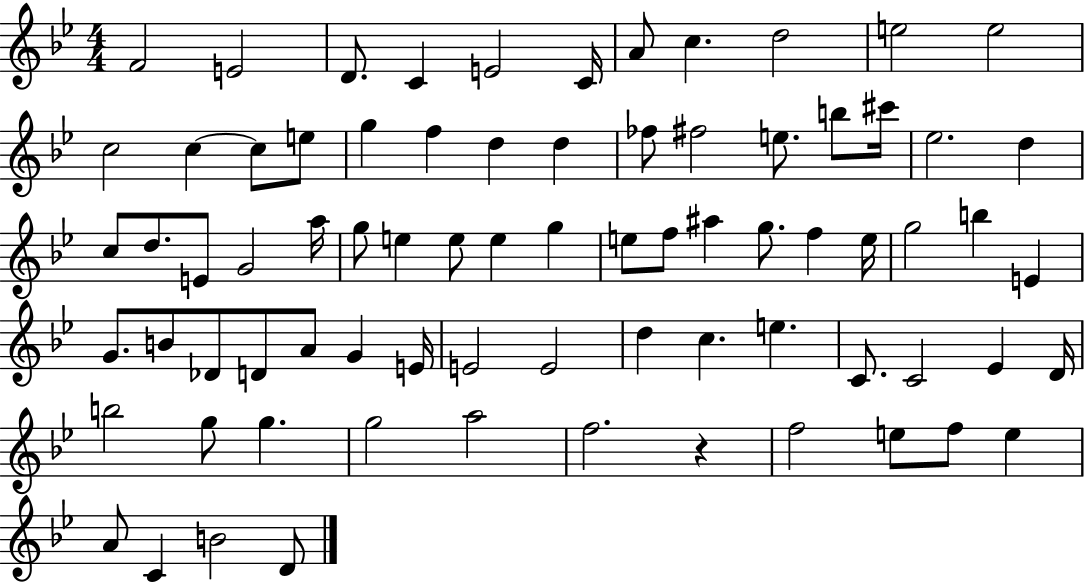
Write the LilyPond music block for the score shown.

{
  \clef treble
  \numericTimeSignature
  \time 4/4
  \key bes \major
  f'2 e'2 | d'8. c'4 e'2 c'16 | a'8 c''4. d''2 | e''2 e''2 | \break c''2 c''4~ c''8 e''8 | g''4 f''4 d''4 d''4 | fes''8 fis''2 e''8. b''8 cis'''16 | ees''2. d''4 | \break c''8 d''8. e'8 g'2 a''16 | g''8 e''4 e''8 e''4 g''4 | e''8 f''8 ais''4 g''8. f''4 e''16 | g''2 b''4 e'4 | \break g'8. b'8 des'8 d'8 a'8 g'4 e'16 | e'2 e'2 | d''4 c''4. e''4. | c'8. c'2 ees'4 d'16 | \break b''2 g''8 g''4. | g''2 a''2 | f''2. r4 | f''2 e''8 f''8 e''4 | \break a'8 c'4 b'2 d'8 | \bar "|."
}